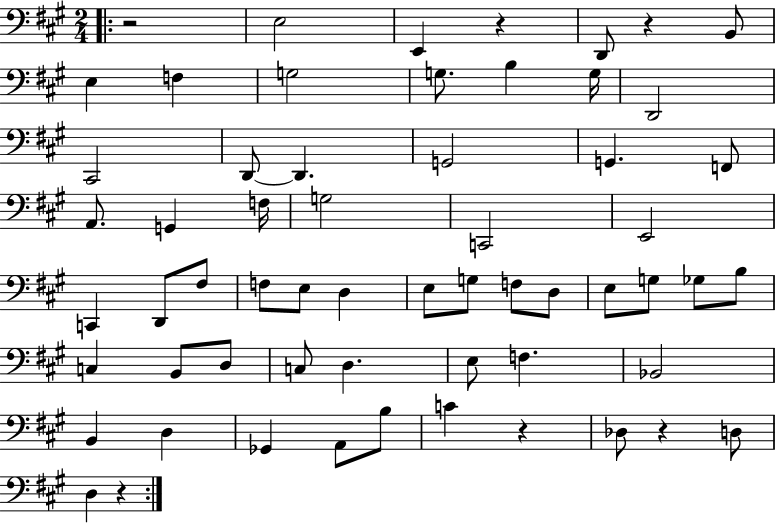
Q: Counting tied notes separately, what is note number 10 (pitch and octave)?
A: G3